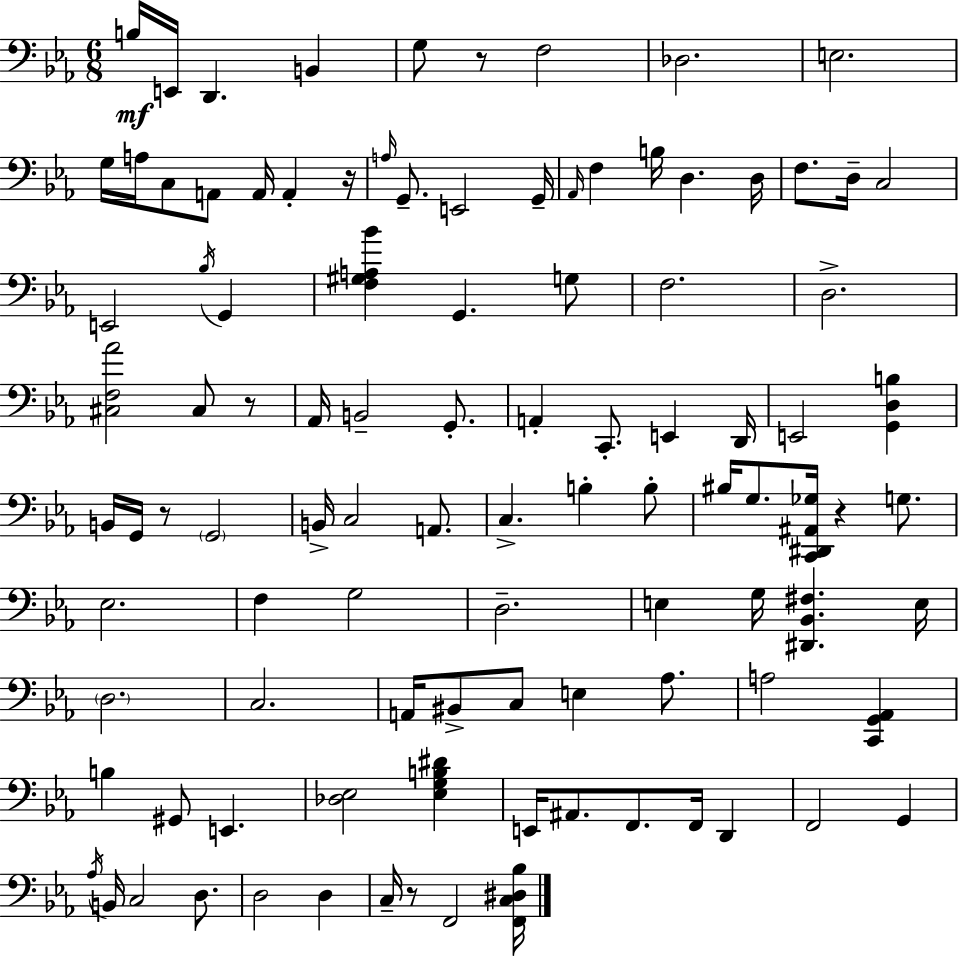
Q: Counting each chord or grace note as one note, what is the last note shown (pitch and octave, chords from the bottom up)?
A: [F2,C3,D#3,Bb3]